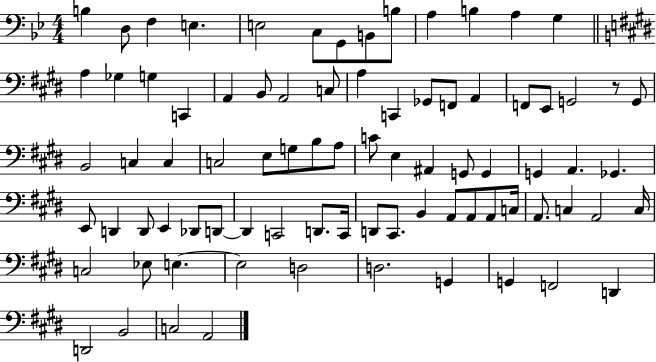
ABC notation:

X:1
T:
M:4/4
L:1/8
K:Bb clef=bass
=B,2 D, F,2 =E,3 | =E,4 C, G,, =B,, =B, | A,2 =B,2 A,2 G,2 ||
K:E clef=bass
A,2 _G,2 =G,2 =C,,2 | A,,2 B,, A,,4 =C, | A,2 =C,,2 _G,, =F,, A,,2 | =F,, E,, =G,,4 z =G,, |
B,,4 =C,2 =C,2 | =C,4 E, =G, B, A, | =C E,2 ^A,,2 =G,, =G,,2 | =G,,2 A,,3 _G,,3 |
E,, =D,,2 =D,, E,,2 _D,, =D,,- | =D,,2 =C,,4 =D,,3/2 =C,,/2 | =D,, C,,3/2 B,,2 A,, A,, A,, =C,/2 | A,,3/2 =C,2 A,,4 =C,/2 |
=C,4 _E, =E,3- | E,4 =D,4 | =D,6 =G,,2 | =G,,2 =F,,4 =D,,2 |
=D,,4 B,,4 | =C,4 A,,4 |]